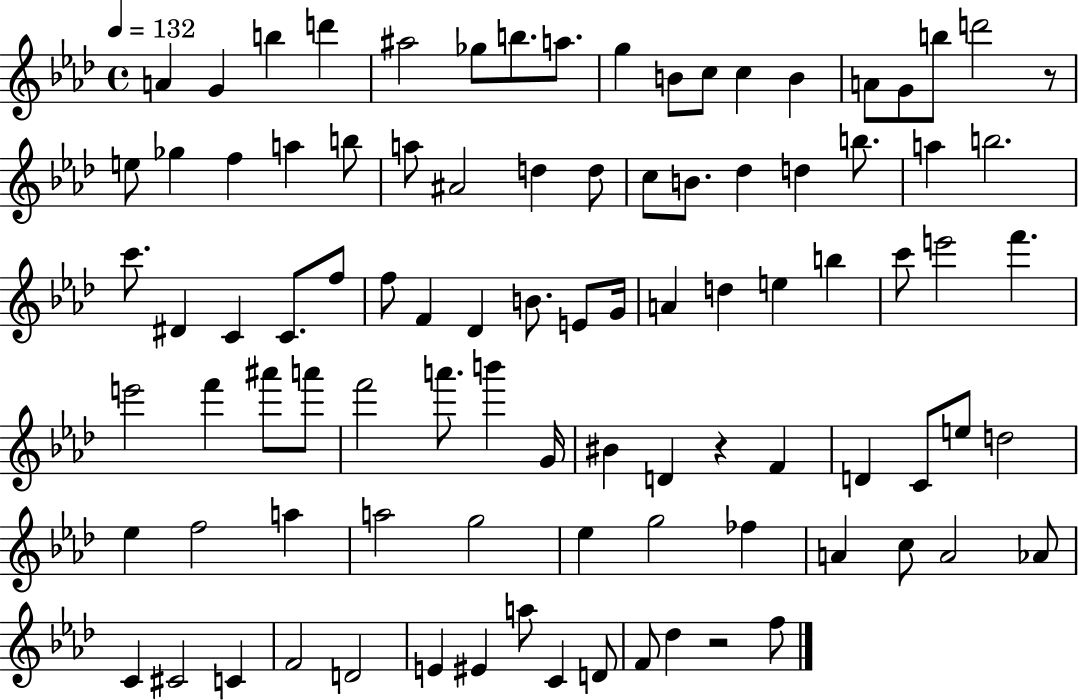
A4/q G4/q B5/q D6/q A#5/h Gb5/e B5/e. A5/e. G5/q B4/e C5/e C5/q B4/q A4/e G4/e B5/e D6/h R/e E5/e Gb5/q F5/q A5/q B5/e A5/e A#4/h D5/q D5/e C5/e B4/e. Db5/q D5/q B5/e. A5/q B5/h. C6/e. D#4/q C4/q C4/e. F5/e F5/e F4/q Db4/q B4/e. E4/e G4/s A4/q D5/q E5/q B5/q C6/e E6/h F6/q. E6/h F6/q A#6/e A6/e F6/h A6/e. B6/q G4/s B#4/q D4/q R/q F4/q D4/q C4/e E5/e D5/h Eb5/q F5/h A5/q A5/h G5/h Eb5/q G5/h Fb5/q A4/q C5/e A4/h Ab4/e C4/q C#4/h C4/q F4/h D4/h E4/q E#4/q A5/e C4/q D4/e F4/e Db5/q R/h F5/e